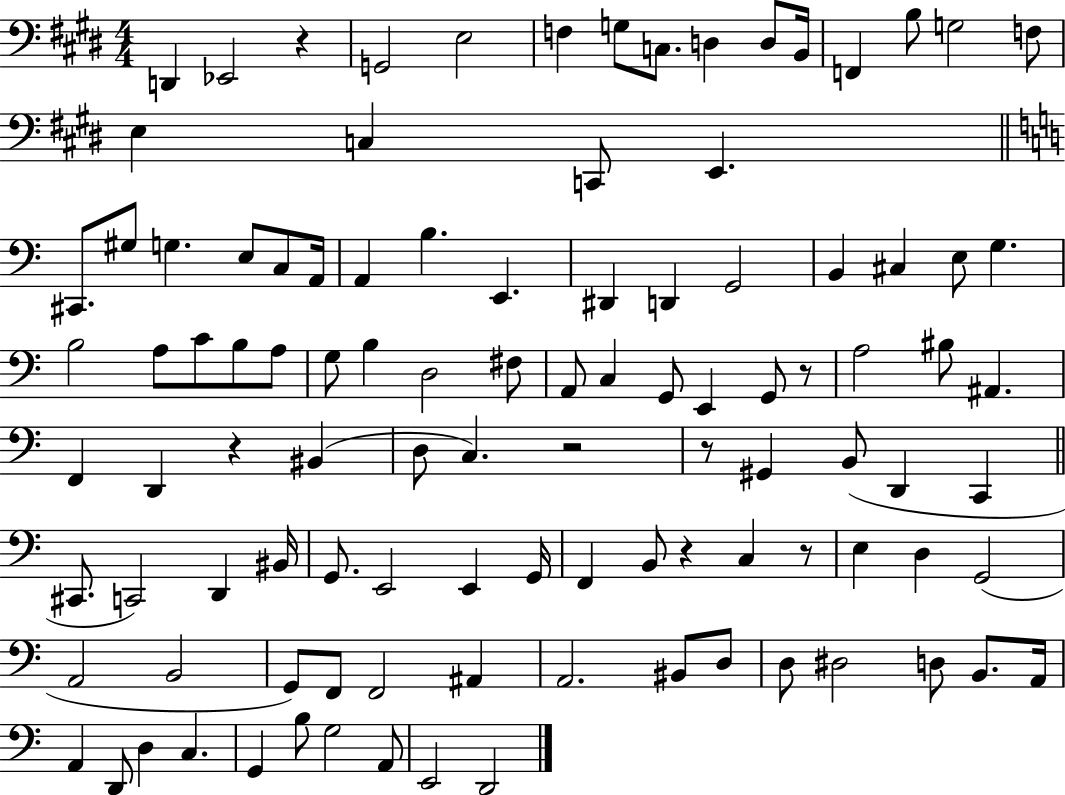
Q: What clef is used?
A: bass